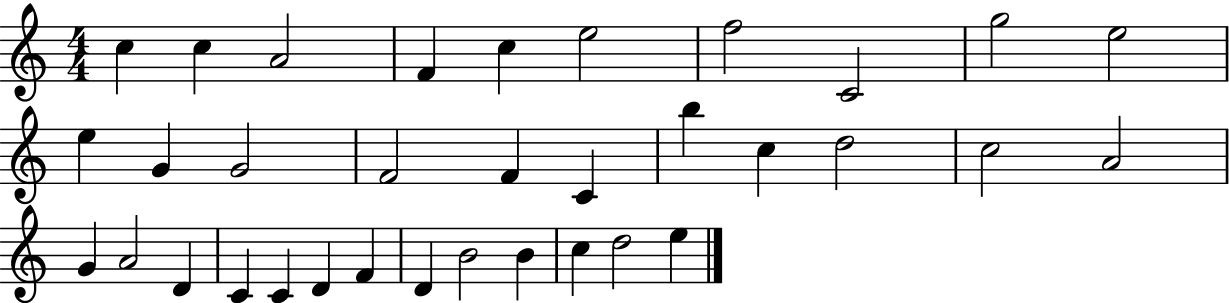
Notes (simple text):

C5/q C5/q A4/h F4/q C5/q E5/h F5/h C4/h G5/h E5/h E5/q G4/q G4/h F4/h F4/q C4/q B5/q C5/q D5/h C5/h A4/h G4/q A4/h D4/q C4/q C4/q D4/q F4/q D4/q B4/h B4/q C5/q D5/h E5/q